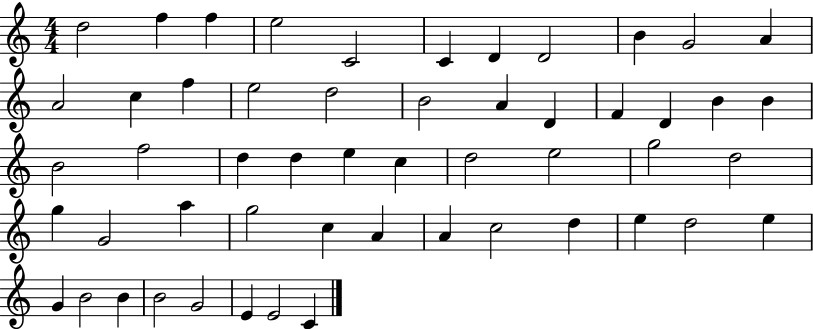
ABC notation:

X:1
T:
M:4/4
L:1/8
K:C
d4 f2 f2 | e4 C4 | C2 D2 D4 | B2 G4 A2 |
A4 c2 f2 | e4 d4 | B4 A2 D2 | F2 D2 B2 B2 |
B4 f4 | d2 d2 e2 c2 | d4 e4 | g4 d4 |
g2 G4 a2 | g4 c2 A2 | A2 c4 d2 | e2 d4 e2 |
G2 B4 B2 | B4 G4 | E2 E4 C2 |]